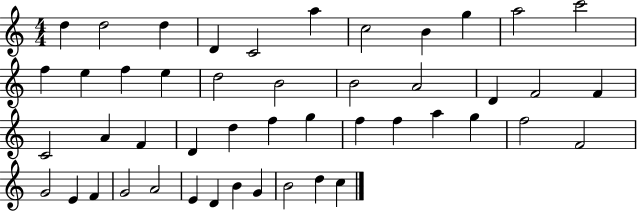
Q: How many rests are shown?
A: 0